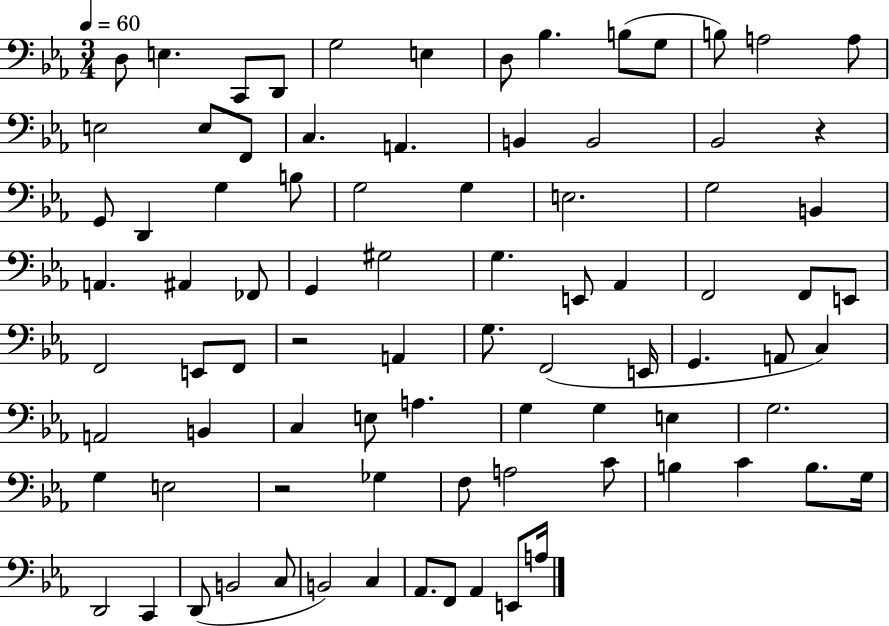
X:1
T:
M:3/4
L:1/8
Q:1/4=60
K:Eb clef=bass
D, =E,3 C,, D,, | G,4 =E,2 | D, B,3 (=B, G, | =B,) =A,4 =A, |
=E,4 =E, F,, | C,3 =A,,3 | =B,,2 =B,,4 | B,,4 z2 |
G,, D,,2 G,2 =B, | G,4 G,2 | =E,6 | G,4 =B,,2 |
=A,,3 ^A,,2 _F,, | G,,2 ^G,4 | G,3 =E,, A,,2 | F,,4 F,, =E,, |
F,,4 =E,, F,, | z4 =A,,2 | G,3/2 (F,,4 =E,,/2 | G,,3 =A,, C,2) |
=A,,4 =B,,2 | C,2 =E, =A,3 | G,2 G,2 =E,2 | G,6 |
G,2 =E,4 | z4 _G,2 | F, =A,4 C | =B,2 C2 =B,3/2 G,/2 |
D,,4 C,,2 | (D,, =B,,4 C, | =B,,4) C,2 | A,,3/2 F,, A,,2 =E,, =A,/2 |]